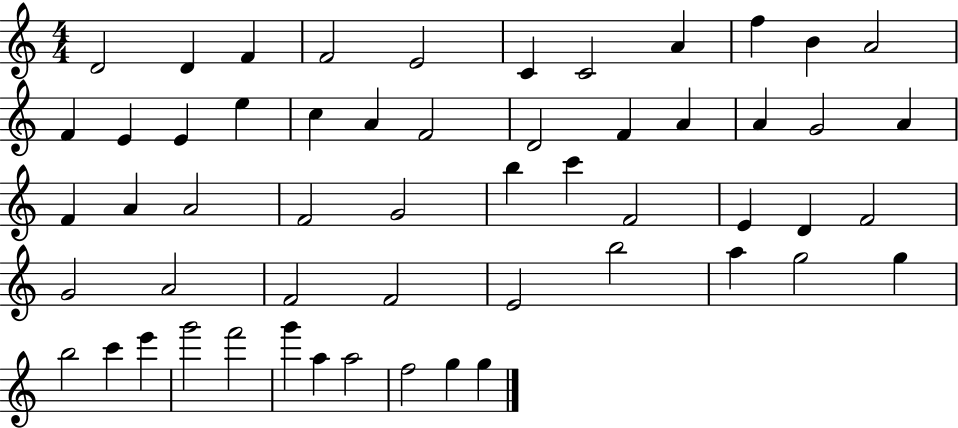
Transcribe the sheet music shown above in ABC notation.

X:1
T:
M:4/4
L:1/8
K:C
D4 D2 F2 | F4 E4 | C2 C4 A2 | f2 B2 A4 |
F2 E2 E2 e2 | c2 A2 F4 | D4 F2 A2 | A2 G4 A2 |
F2 A2 A4 | F4 G4 | b2 c'2 F4 | E2 D2 F4 |
G4 A4 | F4 F4 | E4 b4 | a2 g4 g2 |
b4 c'2 e'2 | g'4 f'4 | g'2 a2 a4 | f4 g2 g2 |]